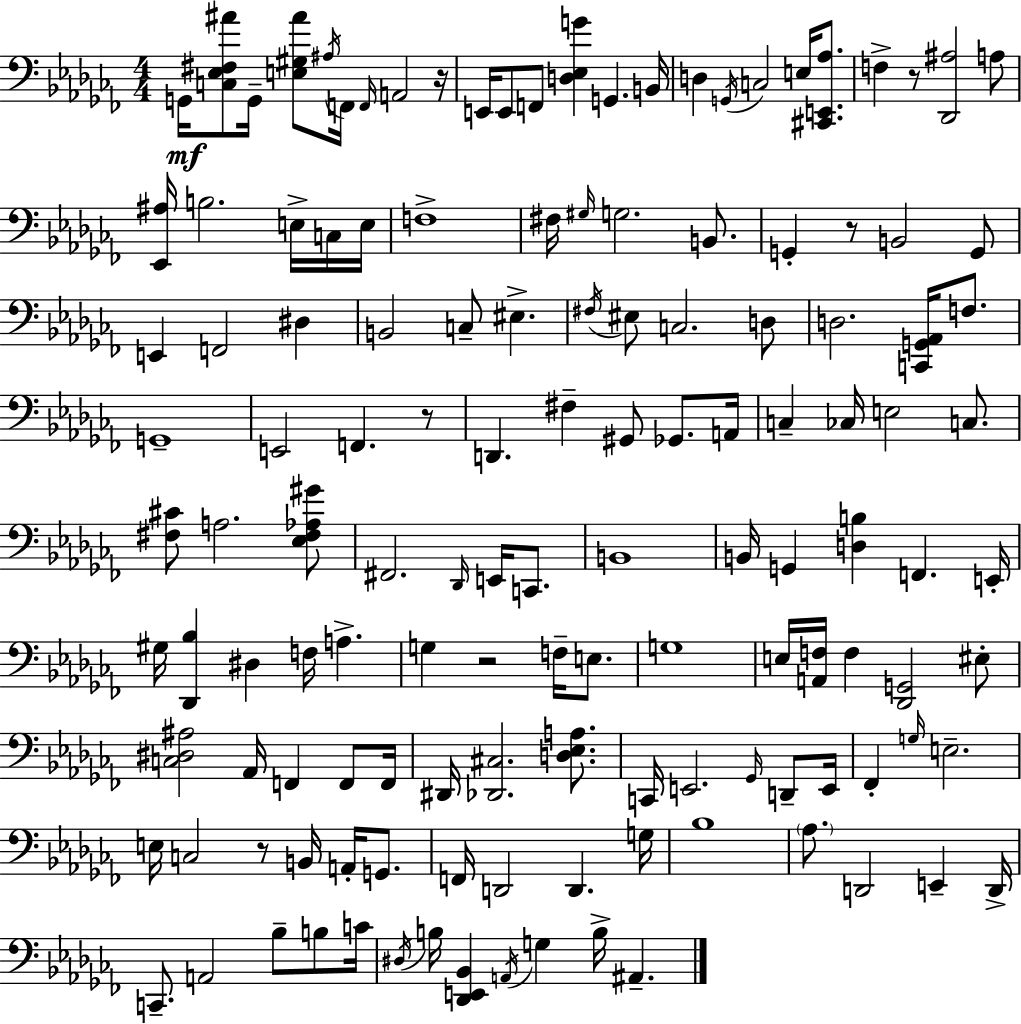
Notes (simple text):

G2/s [C3,Eb3,F#3,A#4]/e G2/s [E3,G#3,A#4]/e {A#3/s} F2/s {F2/s} A2/h R/s E2/s E2/e F2/e [D3,Eb3,G4]/q G2/q. B2/s D3/q {G2/s} C3/h E3/s [C#2,E2,Ab3]/e. F3/q R/e [Db2,A#3]/h A3/e [Eb2,A#3]/s B3/h. E3/s C3/s E3/s F3/w F#3/s {G#3/s} G3/h. B2/e. G2/q R/e B2/h G2/e E2/q F2/h D#3/q B2/h C3/e E#3/q. {F#3/s} E#3/e C3/h. D3/e D3/h. [C2,G2,Ab2]/s F3/e. G2/w E2/h F2/q. R/e D2/q. F#3/q G#2/e Gb2/e. A2/s C3/q Cb3/s E3/h C3/e. [F#3,C#4]/e A3/h. [Eb3,F#3,Ab3,G#4]/e F#2/h. {Db2/s} E2/s C2/e. B2/w B2/s G2/q [D3,B3]/q F2/q. E2/s G#3/s [Db2,Bb3]/q D#3/q F3/s A3/q. G3/q R/h F3/s E3/e. G3/w E3/s [A2,F3]/s F3/q [Db2,G2]/h E#3/e [C3,D#3,A#3]/h Ab2/s F2/q F2/e F2/s D#2/s [Db2,C#3]/h. [D3,Eb3,A3]/e. C2/s E2/h. {Gb2/s} D2/e E2/s Fb2/q {G3/s} E3/h. E3/s C3/h R/e B2/s A2/s G2/e. F2/s D2/h D2/q. G3/s Bb3/w Ab3/e. D2/h E2/q D2/s C2/e. A2/h Bb3/e B3/e C4/s {D#3/s} B3/s [Db2,E2,Bb2]/q {A2/s} G3/q B3/s A#2/q.